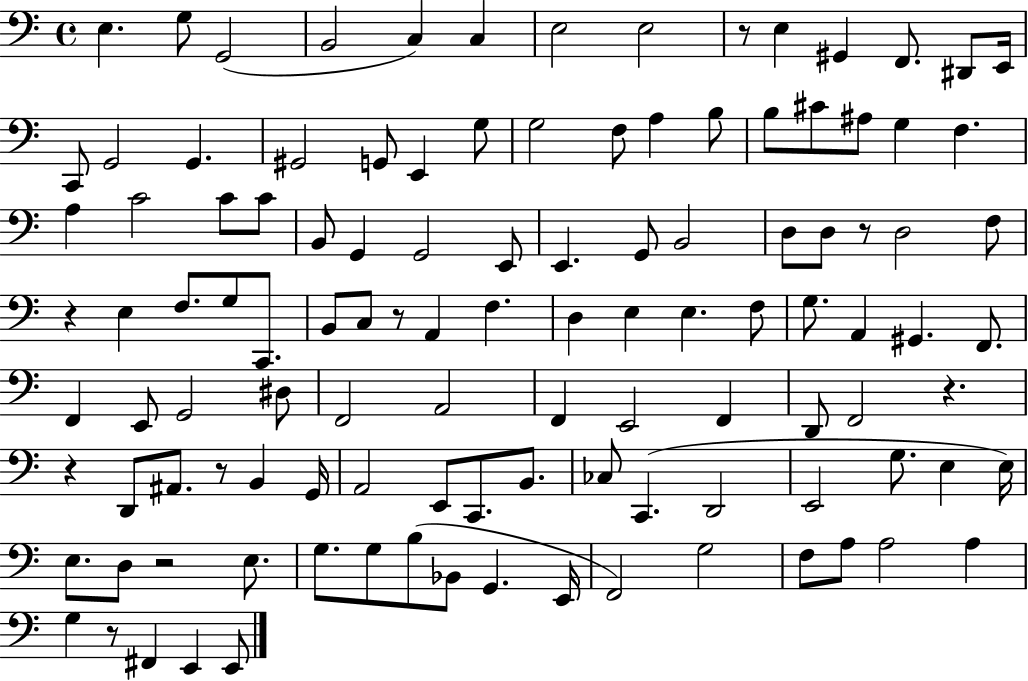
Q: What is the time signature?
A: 4/4